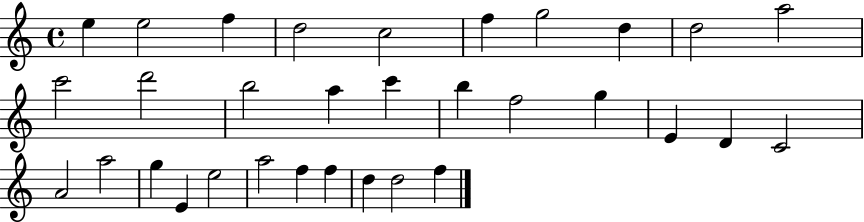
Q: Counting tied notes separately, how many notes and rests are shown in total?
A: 32